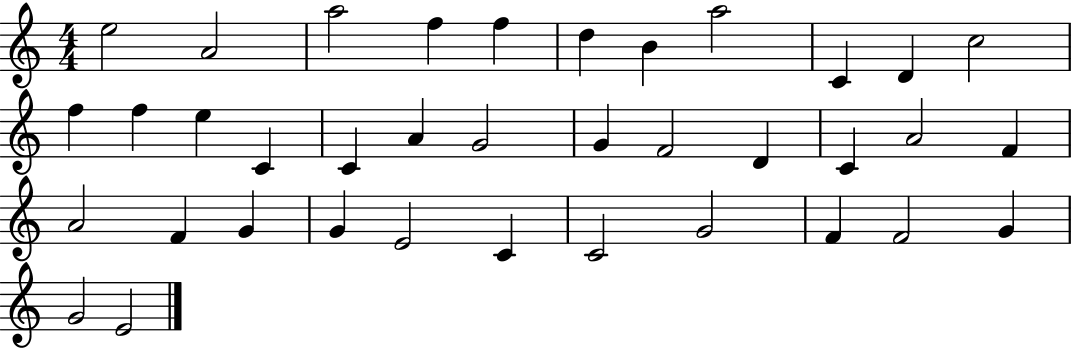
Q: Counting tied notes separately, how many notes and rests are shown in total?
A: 37